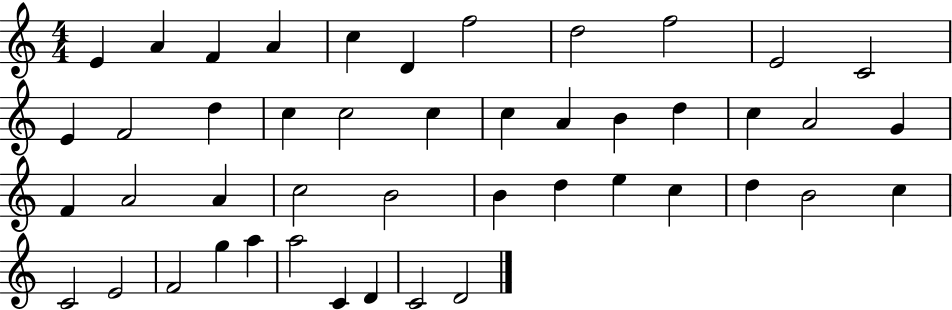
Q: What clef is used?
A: treble